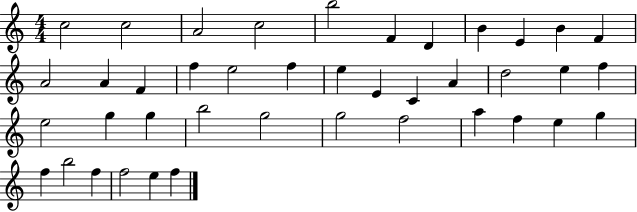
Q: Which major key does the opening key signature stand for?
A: C major